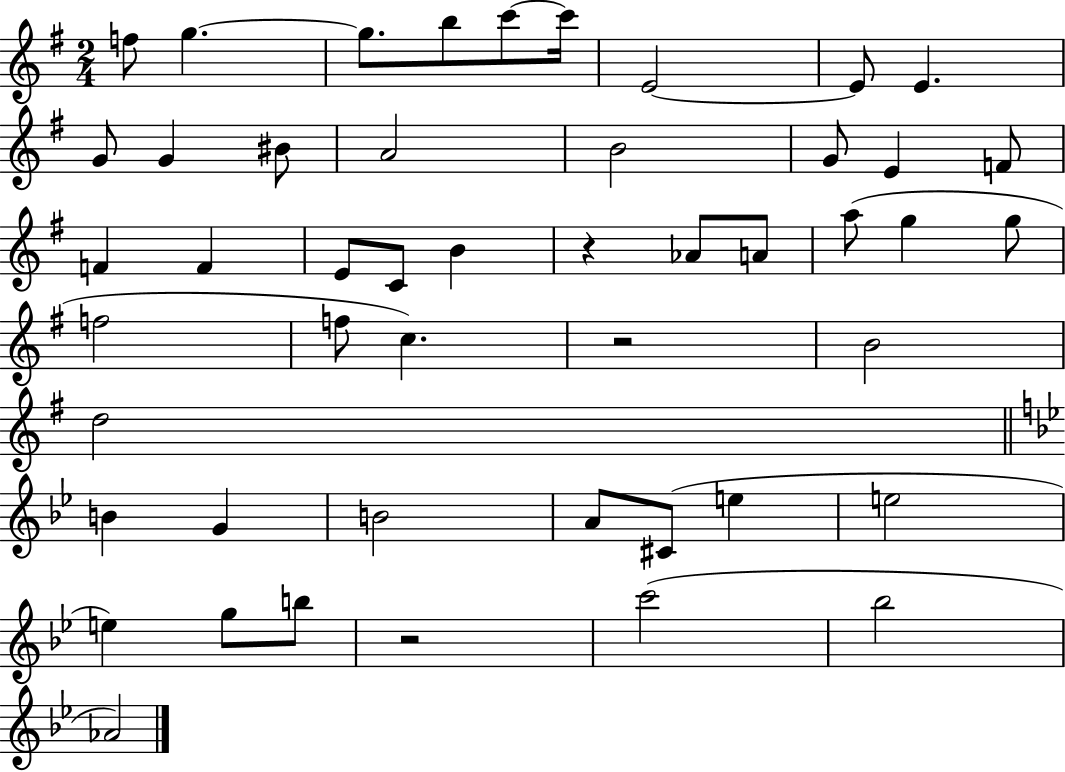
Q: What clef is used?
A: treble